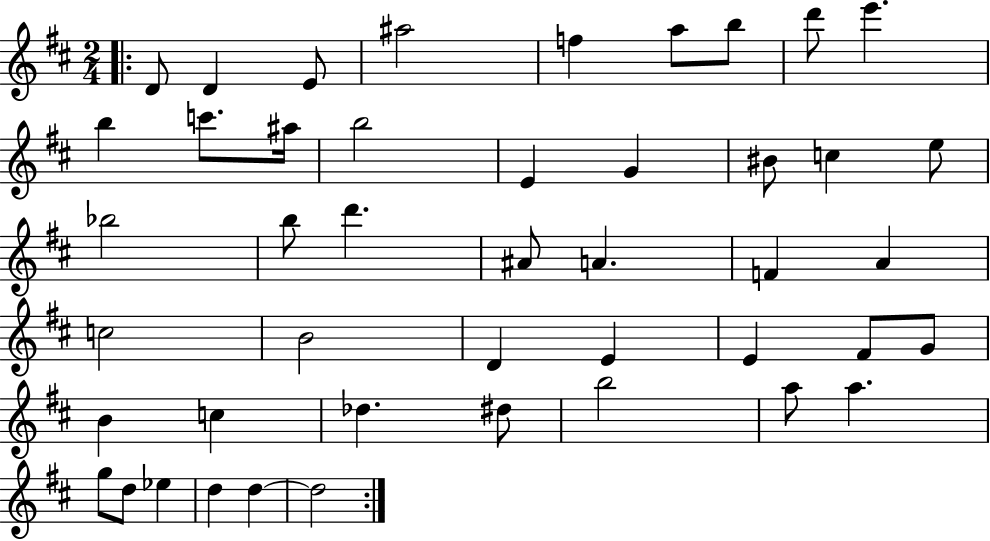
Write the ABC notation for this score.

X:1
T:
M:2/4
L:1/8
K:D
|: D D2 E | ^a4 | =f2 a b | d' e'3 |
b2 =c'3/2 ^a/2 | b4 | E2 G2 | ^B =c2 e |
_b4 | b d'3 | ^A =A3 | =F2 A2 |
=c4 | B4 | D2 E2 | E2 F G |
B2 =c2 | _d3 ^d | b4 | a a3 |
g d _e2 | d2 d2- | d4 :|